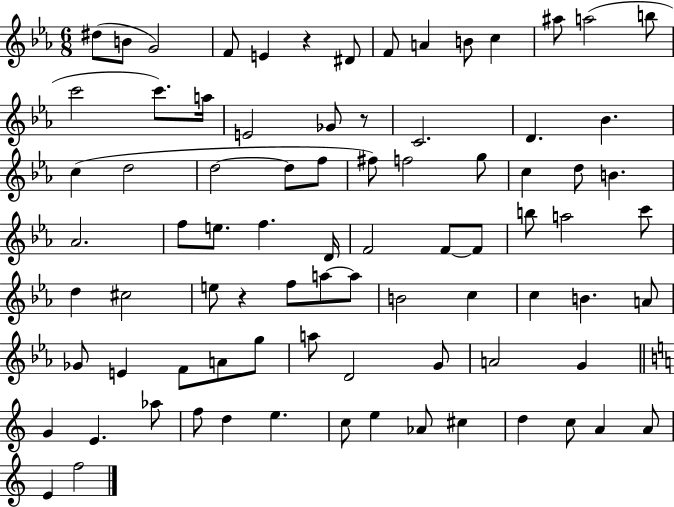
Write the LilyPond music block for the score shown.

{
  \clef treble
  \numericTimeSignature
  \time 6/8
  \key ees \major
  dis''8( b'8 g'2) | f'8 e'4 r4 dis'8 | f'8 a'4 b'8 c''4 | ais''8 a''2( b''8 | \break c'''2 c'''8.) a''16 | e'2 ges'8 r8 | c'2. | d'4. bes'4. | \break c''4( d''2 | d''2~ d''8 f''8 | fis''8) f''2 g''8 | c''4 d''8 b'4. | \break aes'2. | f''8 e''8. f''4. d'16 | f'2 f'8~ f'8 | b''8 a''2 c'''8 | \break d''4 cis''2 | e''8 r4 f''8 a''8~ a''8 | b'2 c''4 | c''4 b'4. a'8 | \break ges'8 e'4 f'8 a'8 g''8 | a''8 d'2 g'8 | a'2 g'4 | \bar "||" \break \key a \minor g'4 e'4. aes''8 | f''8 d''4 e''4. | c''8 e''4 aes'8 cis''4 | d''4 c''8 a'4 a'8 | \break e'4 f''2 | \bar "|."
}